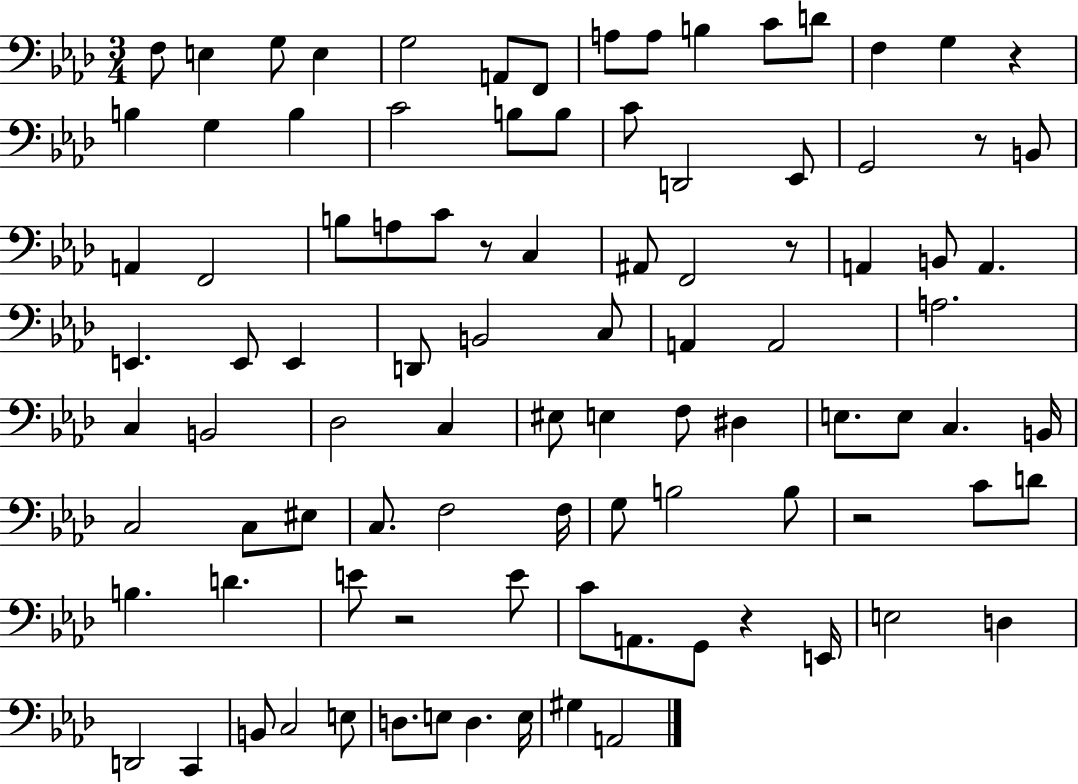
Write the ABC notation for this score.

X:1
T:
M:3/4
L:1/8
K:Ab clef=bass
F, =E,2 G, =E,2 | G,4 =A,, F,, | =A, =A, =B,2 C =D | F,2 G,2 z2 |
=B,2 G,2 =B,2 | C4 =B, =B, | C =D,,4 E,, | G,,4 z =B,, |
=A,,2 F,,4 | =B, =A, C z C,2 | ^A,, F,,4 z | =A,,2 =B,, =A,,3 |
=E,,3 =E,, =E,,2 | =D,, =B,,4 C, | =A,,2 =A,,4 | =A,6 |
C,2 =B,,4 | D,4 C,2 | ^E, =E,2 F, ^D,2 | =E,3/2 =E, C,3 =B,,/2 |
C,4 C, ^E, | C,3/2 F,4 F,/2 | G, =B,4 =B, | z4 C =D |
=B,3 =D3 | =E z4 =E | C =A,,3/2 G,, z2 =E,,/2 | =E,4 =D,2 |
=D,,4 C,,2 | =B,, C,4 =E, | =D,3/2 =E, =D,3 =E,/2 | ^G,2 =A,,4 |]